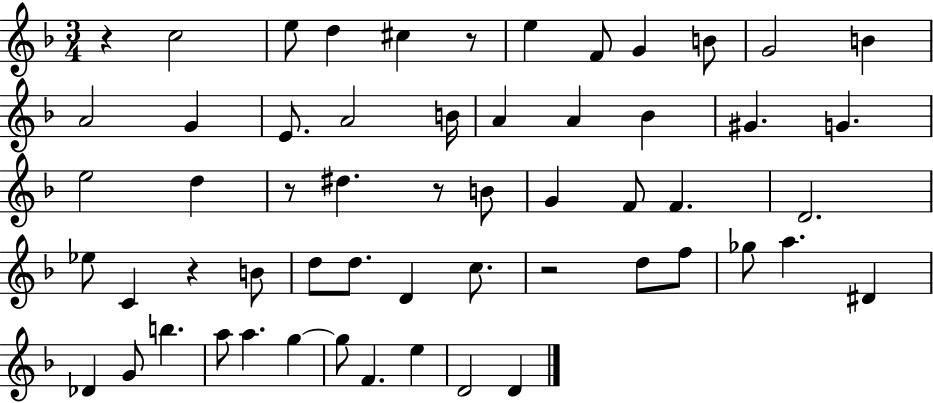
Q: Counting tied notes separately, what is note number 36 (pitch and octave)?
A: D5